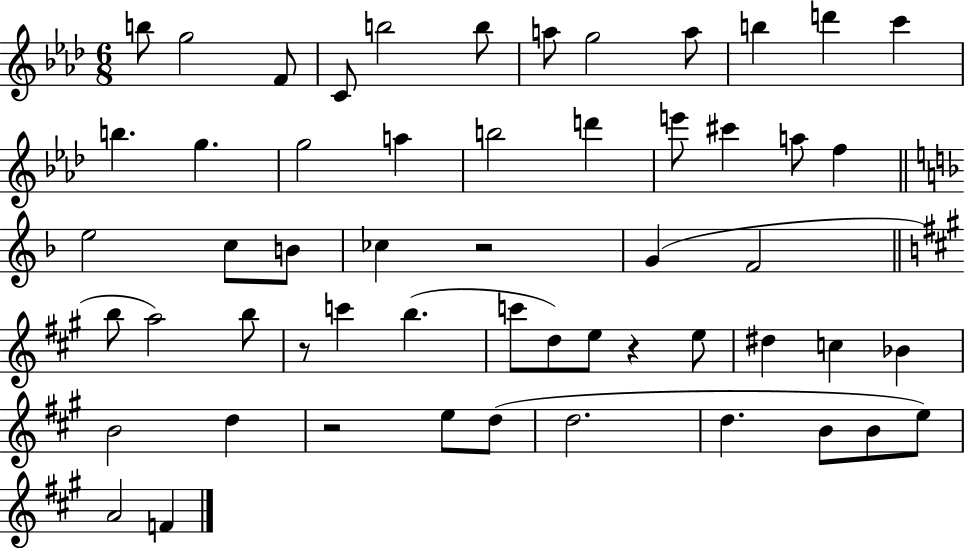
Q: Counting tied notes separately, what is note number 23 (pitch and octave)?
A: E5